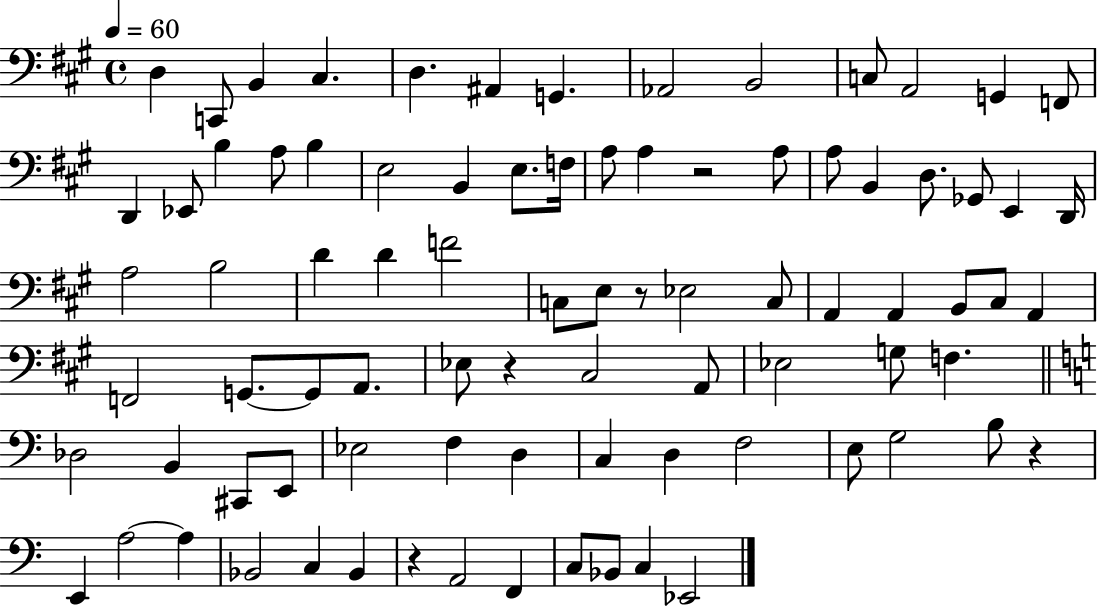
{
  \clef bass
  \time 4/4
  \defaultTimeSignature
  \key a \major
  \tempo 4 = 60
  d4 c,8 b,4 cis4. | d4. ais,4 g,4. | aes,2 b,2 | c8 a,2 g,4 f,8 | \break d,4 ees,8 b4 a8 b4 | e2 b,4 e8. f16 | a8 a4 r2 a8 | a8 b,4 d8. ges,8 e,4 d,16 | \break a2 b2 | d'4 d'4 f'2 | c8 e8 r8 ees2 c8 | a,4 a,4 b,8 cis8 a,4 | \break f,2 g,8.~ g,8 a,8. | ees8 r4 cis2 a,8 | ees2 g8 f4. | \bar "||" \break \key c \major des2 b,4 cis,8 e,8 | ees2 f4 d4 | c4 d4 f2 | e8 g2 b8 r4 | \break e,4 a2~ a4 | bes,2 c4 bes,4 | r4 a,2 f,4 | c8 bes,8 c4 ees,2 | \break \bar "|."
}